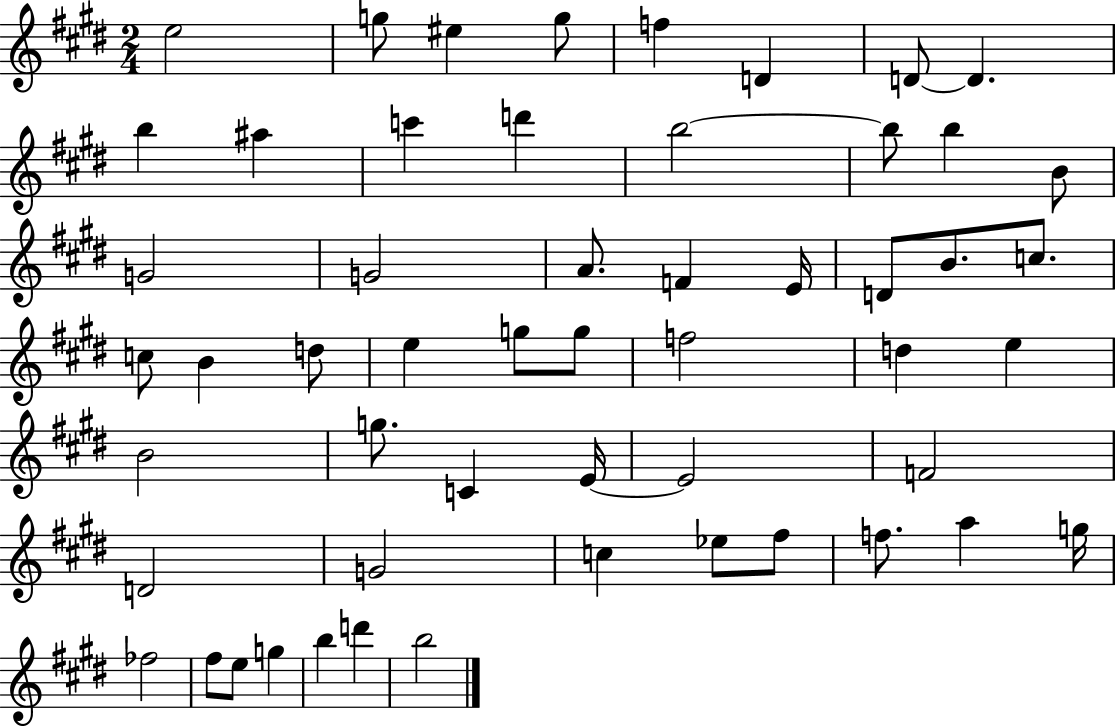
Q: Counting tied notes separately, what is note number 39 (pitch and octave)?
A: F4